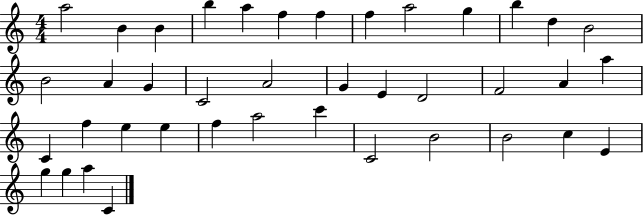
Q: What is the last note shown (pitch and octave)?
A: C4